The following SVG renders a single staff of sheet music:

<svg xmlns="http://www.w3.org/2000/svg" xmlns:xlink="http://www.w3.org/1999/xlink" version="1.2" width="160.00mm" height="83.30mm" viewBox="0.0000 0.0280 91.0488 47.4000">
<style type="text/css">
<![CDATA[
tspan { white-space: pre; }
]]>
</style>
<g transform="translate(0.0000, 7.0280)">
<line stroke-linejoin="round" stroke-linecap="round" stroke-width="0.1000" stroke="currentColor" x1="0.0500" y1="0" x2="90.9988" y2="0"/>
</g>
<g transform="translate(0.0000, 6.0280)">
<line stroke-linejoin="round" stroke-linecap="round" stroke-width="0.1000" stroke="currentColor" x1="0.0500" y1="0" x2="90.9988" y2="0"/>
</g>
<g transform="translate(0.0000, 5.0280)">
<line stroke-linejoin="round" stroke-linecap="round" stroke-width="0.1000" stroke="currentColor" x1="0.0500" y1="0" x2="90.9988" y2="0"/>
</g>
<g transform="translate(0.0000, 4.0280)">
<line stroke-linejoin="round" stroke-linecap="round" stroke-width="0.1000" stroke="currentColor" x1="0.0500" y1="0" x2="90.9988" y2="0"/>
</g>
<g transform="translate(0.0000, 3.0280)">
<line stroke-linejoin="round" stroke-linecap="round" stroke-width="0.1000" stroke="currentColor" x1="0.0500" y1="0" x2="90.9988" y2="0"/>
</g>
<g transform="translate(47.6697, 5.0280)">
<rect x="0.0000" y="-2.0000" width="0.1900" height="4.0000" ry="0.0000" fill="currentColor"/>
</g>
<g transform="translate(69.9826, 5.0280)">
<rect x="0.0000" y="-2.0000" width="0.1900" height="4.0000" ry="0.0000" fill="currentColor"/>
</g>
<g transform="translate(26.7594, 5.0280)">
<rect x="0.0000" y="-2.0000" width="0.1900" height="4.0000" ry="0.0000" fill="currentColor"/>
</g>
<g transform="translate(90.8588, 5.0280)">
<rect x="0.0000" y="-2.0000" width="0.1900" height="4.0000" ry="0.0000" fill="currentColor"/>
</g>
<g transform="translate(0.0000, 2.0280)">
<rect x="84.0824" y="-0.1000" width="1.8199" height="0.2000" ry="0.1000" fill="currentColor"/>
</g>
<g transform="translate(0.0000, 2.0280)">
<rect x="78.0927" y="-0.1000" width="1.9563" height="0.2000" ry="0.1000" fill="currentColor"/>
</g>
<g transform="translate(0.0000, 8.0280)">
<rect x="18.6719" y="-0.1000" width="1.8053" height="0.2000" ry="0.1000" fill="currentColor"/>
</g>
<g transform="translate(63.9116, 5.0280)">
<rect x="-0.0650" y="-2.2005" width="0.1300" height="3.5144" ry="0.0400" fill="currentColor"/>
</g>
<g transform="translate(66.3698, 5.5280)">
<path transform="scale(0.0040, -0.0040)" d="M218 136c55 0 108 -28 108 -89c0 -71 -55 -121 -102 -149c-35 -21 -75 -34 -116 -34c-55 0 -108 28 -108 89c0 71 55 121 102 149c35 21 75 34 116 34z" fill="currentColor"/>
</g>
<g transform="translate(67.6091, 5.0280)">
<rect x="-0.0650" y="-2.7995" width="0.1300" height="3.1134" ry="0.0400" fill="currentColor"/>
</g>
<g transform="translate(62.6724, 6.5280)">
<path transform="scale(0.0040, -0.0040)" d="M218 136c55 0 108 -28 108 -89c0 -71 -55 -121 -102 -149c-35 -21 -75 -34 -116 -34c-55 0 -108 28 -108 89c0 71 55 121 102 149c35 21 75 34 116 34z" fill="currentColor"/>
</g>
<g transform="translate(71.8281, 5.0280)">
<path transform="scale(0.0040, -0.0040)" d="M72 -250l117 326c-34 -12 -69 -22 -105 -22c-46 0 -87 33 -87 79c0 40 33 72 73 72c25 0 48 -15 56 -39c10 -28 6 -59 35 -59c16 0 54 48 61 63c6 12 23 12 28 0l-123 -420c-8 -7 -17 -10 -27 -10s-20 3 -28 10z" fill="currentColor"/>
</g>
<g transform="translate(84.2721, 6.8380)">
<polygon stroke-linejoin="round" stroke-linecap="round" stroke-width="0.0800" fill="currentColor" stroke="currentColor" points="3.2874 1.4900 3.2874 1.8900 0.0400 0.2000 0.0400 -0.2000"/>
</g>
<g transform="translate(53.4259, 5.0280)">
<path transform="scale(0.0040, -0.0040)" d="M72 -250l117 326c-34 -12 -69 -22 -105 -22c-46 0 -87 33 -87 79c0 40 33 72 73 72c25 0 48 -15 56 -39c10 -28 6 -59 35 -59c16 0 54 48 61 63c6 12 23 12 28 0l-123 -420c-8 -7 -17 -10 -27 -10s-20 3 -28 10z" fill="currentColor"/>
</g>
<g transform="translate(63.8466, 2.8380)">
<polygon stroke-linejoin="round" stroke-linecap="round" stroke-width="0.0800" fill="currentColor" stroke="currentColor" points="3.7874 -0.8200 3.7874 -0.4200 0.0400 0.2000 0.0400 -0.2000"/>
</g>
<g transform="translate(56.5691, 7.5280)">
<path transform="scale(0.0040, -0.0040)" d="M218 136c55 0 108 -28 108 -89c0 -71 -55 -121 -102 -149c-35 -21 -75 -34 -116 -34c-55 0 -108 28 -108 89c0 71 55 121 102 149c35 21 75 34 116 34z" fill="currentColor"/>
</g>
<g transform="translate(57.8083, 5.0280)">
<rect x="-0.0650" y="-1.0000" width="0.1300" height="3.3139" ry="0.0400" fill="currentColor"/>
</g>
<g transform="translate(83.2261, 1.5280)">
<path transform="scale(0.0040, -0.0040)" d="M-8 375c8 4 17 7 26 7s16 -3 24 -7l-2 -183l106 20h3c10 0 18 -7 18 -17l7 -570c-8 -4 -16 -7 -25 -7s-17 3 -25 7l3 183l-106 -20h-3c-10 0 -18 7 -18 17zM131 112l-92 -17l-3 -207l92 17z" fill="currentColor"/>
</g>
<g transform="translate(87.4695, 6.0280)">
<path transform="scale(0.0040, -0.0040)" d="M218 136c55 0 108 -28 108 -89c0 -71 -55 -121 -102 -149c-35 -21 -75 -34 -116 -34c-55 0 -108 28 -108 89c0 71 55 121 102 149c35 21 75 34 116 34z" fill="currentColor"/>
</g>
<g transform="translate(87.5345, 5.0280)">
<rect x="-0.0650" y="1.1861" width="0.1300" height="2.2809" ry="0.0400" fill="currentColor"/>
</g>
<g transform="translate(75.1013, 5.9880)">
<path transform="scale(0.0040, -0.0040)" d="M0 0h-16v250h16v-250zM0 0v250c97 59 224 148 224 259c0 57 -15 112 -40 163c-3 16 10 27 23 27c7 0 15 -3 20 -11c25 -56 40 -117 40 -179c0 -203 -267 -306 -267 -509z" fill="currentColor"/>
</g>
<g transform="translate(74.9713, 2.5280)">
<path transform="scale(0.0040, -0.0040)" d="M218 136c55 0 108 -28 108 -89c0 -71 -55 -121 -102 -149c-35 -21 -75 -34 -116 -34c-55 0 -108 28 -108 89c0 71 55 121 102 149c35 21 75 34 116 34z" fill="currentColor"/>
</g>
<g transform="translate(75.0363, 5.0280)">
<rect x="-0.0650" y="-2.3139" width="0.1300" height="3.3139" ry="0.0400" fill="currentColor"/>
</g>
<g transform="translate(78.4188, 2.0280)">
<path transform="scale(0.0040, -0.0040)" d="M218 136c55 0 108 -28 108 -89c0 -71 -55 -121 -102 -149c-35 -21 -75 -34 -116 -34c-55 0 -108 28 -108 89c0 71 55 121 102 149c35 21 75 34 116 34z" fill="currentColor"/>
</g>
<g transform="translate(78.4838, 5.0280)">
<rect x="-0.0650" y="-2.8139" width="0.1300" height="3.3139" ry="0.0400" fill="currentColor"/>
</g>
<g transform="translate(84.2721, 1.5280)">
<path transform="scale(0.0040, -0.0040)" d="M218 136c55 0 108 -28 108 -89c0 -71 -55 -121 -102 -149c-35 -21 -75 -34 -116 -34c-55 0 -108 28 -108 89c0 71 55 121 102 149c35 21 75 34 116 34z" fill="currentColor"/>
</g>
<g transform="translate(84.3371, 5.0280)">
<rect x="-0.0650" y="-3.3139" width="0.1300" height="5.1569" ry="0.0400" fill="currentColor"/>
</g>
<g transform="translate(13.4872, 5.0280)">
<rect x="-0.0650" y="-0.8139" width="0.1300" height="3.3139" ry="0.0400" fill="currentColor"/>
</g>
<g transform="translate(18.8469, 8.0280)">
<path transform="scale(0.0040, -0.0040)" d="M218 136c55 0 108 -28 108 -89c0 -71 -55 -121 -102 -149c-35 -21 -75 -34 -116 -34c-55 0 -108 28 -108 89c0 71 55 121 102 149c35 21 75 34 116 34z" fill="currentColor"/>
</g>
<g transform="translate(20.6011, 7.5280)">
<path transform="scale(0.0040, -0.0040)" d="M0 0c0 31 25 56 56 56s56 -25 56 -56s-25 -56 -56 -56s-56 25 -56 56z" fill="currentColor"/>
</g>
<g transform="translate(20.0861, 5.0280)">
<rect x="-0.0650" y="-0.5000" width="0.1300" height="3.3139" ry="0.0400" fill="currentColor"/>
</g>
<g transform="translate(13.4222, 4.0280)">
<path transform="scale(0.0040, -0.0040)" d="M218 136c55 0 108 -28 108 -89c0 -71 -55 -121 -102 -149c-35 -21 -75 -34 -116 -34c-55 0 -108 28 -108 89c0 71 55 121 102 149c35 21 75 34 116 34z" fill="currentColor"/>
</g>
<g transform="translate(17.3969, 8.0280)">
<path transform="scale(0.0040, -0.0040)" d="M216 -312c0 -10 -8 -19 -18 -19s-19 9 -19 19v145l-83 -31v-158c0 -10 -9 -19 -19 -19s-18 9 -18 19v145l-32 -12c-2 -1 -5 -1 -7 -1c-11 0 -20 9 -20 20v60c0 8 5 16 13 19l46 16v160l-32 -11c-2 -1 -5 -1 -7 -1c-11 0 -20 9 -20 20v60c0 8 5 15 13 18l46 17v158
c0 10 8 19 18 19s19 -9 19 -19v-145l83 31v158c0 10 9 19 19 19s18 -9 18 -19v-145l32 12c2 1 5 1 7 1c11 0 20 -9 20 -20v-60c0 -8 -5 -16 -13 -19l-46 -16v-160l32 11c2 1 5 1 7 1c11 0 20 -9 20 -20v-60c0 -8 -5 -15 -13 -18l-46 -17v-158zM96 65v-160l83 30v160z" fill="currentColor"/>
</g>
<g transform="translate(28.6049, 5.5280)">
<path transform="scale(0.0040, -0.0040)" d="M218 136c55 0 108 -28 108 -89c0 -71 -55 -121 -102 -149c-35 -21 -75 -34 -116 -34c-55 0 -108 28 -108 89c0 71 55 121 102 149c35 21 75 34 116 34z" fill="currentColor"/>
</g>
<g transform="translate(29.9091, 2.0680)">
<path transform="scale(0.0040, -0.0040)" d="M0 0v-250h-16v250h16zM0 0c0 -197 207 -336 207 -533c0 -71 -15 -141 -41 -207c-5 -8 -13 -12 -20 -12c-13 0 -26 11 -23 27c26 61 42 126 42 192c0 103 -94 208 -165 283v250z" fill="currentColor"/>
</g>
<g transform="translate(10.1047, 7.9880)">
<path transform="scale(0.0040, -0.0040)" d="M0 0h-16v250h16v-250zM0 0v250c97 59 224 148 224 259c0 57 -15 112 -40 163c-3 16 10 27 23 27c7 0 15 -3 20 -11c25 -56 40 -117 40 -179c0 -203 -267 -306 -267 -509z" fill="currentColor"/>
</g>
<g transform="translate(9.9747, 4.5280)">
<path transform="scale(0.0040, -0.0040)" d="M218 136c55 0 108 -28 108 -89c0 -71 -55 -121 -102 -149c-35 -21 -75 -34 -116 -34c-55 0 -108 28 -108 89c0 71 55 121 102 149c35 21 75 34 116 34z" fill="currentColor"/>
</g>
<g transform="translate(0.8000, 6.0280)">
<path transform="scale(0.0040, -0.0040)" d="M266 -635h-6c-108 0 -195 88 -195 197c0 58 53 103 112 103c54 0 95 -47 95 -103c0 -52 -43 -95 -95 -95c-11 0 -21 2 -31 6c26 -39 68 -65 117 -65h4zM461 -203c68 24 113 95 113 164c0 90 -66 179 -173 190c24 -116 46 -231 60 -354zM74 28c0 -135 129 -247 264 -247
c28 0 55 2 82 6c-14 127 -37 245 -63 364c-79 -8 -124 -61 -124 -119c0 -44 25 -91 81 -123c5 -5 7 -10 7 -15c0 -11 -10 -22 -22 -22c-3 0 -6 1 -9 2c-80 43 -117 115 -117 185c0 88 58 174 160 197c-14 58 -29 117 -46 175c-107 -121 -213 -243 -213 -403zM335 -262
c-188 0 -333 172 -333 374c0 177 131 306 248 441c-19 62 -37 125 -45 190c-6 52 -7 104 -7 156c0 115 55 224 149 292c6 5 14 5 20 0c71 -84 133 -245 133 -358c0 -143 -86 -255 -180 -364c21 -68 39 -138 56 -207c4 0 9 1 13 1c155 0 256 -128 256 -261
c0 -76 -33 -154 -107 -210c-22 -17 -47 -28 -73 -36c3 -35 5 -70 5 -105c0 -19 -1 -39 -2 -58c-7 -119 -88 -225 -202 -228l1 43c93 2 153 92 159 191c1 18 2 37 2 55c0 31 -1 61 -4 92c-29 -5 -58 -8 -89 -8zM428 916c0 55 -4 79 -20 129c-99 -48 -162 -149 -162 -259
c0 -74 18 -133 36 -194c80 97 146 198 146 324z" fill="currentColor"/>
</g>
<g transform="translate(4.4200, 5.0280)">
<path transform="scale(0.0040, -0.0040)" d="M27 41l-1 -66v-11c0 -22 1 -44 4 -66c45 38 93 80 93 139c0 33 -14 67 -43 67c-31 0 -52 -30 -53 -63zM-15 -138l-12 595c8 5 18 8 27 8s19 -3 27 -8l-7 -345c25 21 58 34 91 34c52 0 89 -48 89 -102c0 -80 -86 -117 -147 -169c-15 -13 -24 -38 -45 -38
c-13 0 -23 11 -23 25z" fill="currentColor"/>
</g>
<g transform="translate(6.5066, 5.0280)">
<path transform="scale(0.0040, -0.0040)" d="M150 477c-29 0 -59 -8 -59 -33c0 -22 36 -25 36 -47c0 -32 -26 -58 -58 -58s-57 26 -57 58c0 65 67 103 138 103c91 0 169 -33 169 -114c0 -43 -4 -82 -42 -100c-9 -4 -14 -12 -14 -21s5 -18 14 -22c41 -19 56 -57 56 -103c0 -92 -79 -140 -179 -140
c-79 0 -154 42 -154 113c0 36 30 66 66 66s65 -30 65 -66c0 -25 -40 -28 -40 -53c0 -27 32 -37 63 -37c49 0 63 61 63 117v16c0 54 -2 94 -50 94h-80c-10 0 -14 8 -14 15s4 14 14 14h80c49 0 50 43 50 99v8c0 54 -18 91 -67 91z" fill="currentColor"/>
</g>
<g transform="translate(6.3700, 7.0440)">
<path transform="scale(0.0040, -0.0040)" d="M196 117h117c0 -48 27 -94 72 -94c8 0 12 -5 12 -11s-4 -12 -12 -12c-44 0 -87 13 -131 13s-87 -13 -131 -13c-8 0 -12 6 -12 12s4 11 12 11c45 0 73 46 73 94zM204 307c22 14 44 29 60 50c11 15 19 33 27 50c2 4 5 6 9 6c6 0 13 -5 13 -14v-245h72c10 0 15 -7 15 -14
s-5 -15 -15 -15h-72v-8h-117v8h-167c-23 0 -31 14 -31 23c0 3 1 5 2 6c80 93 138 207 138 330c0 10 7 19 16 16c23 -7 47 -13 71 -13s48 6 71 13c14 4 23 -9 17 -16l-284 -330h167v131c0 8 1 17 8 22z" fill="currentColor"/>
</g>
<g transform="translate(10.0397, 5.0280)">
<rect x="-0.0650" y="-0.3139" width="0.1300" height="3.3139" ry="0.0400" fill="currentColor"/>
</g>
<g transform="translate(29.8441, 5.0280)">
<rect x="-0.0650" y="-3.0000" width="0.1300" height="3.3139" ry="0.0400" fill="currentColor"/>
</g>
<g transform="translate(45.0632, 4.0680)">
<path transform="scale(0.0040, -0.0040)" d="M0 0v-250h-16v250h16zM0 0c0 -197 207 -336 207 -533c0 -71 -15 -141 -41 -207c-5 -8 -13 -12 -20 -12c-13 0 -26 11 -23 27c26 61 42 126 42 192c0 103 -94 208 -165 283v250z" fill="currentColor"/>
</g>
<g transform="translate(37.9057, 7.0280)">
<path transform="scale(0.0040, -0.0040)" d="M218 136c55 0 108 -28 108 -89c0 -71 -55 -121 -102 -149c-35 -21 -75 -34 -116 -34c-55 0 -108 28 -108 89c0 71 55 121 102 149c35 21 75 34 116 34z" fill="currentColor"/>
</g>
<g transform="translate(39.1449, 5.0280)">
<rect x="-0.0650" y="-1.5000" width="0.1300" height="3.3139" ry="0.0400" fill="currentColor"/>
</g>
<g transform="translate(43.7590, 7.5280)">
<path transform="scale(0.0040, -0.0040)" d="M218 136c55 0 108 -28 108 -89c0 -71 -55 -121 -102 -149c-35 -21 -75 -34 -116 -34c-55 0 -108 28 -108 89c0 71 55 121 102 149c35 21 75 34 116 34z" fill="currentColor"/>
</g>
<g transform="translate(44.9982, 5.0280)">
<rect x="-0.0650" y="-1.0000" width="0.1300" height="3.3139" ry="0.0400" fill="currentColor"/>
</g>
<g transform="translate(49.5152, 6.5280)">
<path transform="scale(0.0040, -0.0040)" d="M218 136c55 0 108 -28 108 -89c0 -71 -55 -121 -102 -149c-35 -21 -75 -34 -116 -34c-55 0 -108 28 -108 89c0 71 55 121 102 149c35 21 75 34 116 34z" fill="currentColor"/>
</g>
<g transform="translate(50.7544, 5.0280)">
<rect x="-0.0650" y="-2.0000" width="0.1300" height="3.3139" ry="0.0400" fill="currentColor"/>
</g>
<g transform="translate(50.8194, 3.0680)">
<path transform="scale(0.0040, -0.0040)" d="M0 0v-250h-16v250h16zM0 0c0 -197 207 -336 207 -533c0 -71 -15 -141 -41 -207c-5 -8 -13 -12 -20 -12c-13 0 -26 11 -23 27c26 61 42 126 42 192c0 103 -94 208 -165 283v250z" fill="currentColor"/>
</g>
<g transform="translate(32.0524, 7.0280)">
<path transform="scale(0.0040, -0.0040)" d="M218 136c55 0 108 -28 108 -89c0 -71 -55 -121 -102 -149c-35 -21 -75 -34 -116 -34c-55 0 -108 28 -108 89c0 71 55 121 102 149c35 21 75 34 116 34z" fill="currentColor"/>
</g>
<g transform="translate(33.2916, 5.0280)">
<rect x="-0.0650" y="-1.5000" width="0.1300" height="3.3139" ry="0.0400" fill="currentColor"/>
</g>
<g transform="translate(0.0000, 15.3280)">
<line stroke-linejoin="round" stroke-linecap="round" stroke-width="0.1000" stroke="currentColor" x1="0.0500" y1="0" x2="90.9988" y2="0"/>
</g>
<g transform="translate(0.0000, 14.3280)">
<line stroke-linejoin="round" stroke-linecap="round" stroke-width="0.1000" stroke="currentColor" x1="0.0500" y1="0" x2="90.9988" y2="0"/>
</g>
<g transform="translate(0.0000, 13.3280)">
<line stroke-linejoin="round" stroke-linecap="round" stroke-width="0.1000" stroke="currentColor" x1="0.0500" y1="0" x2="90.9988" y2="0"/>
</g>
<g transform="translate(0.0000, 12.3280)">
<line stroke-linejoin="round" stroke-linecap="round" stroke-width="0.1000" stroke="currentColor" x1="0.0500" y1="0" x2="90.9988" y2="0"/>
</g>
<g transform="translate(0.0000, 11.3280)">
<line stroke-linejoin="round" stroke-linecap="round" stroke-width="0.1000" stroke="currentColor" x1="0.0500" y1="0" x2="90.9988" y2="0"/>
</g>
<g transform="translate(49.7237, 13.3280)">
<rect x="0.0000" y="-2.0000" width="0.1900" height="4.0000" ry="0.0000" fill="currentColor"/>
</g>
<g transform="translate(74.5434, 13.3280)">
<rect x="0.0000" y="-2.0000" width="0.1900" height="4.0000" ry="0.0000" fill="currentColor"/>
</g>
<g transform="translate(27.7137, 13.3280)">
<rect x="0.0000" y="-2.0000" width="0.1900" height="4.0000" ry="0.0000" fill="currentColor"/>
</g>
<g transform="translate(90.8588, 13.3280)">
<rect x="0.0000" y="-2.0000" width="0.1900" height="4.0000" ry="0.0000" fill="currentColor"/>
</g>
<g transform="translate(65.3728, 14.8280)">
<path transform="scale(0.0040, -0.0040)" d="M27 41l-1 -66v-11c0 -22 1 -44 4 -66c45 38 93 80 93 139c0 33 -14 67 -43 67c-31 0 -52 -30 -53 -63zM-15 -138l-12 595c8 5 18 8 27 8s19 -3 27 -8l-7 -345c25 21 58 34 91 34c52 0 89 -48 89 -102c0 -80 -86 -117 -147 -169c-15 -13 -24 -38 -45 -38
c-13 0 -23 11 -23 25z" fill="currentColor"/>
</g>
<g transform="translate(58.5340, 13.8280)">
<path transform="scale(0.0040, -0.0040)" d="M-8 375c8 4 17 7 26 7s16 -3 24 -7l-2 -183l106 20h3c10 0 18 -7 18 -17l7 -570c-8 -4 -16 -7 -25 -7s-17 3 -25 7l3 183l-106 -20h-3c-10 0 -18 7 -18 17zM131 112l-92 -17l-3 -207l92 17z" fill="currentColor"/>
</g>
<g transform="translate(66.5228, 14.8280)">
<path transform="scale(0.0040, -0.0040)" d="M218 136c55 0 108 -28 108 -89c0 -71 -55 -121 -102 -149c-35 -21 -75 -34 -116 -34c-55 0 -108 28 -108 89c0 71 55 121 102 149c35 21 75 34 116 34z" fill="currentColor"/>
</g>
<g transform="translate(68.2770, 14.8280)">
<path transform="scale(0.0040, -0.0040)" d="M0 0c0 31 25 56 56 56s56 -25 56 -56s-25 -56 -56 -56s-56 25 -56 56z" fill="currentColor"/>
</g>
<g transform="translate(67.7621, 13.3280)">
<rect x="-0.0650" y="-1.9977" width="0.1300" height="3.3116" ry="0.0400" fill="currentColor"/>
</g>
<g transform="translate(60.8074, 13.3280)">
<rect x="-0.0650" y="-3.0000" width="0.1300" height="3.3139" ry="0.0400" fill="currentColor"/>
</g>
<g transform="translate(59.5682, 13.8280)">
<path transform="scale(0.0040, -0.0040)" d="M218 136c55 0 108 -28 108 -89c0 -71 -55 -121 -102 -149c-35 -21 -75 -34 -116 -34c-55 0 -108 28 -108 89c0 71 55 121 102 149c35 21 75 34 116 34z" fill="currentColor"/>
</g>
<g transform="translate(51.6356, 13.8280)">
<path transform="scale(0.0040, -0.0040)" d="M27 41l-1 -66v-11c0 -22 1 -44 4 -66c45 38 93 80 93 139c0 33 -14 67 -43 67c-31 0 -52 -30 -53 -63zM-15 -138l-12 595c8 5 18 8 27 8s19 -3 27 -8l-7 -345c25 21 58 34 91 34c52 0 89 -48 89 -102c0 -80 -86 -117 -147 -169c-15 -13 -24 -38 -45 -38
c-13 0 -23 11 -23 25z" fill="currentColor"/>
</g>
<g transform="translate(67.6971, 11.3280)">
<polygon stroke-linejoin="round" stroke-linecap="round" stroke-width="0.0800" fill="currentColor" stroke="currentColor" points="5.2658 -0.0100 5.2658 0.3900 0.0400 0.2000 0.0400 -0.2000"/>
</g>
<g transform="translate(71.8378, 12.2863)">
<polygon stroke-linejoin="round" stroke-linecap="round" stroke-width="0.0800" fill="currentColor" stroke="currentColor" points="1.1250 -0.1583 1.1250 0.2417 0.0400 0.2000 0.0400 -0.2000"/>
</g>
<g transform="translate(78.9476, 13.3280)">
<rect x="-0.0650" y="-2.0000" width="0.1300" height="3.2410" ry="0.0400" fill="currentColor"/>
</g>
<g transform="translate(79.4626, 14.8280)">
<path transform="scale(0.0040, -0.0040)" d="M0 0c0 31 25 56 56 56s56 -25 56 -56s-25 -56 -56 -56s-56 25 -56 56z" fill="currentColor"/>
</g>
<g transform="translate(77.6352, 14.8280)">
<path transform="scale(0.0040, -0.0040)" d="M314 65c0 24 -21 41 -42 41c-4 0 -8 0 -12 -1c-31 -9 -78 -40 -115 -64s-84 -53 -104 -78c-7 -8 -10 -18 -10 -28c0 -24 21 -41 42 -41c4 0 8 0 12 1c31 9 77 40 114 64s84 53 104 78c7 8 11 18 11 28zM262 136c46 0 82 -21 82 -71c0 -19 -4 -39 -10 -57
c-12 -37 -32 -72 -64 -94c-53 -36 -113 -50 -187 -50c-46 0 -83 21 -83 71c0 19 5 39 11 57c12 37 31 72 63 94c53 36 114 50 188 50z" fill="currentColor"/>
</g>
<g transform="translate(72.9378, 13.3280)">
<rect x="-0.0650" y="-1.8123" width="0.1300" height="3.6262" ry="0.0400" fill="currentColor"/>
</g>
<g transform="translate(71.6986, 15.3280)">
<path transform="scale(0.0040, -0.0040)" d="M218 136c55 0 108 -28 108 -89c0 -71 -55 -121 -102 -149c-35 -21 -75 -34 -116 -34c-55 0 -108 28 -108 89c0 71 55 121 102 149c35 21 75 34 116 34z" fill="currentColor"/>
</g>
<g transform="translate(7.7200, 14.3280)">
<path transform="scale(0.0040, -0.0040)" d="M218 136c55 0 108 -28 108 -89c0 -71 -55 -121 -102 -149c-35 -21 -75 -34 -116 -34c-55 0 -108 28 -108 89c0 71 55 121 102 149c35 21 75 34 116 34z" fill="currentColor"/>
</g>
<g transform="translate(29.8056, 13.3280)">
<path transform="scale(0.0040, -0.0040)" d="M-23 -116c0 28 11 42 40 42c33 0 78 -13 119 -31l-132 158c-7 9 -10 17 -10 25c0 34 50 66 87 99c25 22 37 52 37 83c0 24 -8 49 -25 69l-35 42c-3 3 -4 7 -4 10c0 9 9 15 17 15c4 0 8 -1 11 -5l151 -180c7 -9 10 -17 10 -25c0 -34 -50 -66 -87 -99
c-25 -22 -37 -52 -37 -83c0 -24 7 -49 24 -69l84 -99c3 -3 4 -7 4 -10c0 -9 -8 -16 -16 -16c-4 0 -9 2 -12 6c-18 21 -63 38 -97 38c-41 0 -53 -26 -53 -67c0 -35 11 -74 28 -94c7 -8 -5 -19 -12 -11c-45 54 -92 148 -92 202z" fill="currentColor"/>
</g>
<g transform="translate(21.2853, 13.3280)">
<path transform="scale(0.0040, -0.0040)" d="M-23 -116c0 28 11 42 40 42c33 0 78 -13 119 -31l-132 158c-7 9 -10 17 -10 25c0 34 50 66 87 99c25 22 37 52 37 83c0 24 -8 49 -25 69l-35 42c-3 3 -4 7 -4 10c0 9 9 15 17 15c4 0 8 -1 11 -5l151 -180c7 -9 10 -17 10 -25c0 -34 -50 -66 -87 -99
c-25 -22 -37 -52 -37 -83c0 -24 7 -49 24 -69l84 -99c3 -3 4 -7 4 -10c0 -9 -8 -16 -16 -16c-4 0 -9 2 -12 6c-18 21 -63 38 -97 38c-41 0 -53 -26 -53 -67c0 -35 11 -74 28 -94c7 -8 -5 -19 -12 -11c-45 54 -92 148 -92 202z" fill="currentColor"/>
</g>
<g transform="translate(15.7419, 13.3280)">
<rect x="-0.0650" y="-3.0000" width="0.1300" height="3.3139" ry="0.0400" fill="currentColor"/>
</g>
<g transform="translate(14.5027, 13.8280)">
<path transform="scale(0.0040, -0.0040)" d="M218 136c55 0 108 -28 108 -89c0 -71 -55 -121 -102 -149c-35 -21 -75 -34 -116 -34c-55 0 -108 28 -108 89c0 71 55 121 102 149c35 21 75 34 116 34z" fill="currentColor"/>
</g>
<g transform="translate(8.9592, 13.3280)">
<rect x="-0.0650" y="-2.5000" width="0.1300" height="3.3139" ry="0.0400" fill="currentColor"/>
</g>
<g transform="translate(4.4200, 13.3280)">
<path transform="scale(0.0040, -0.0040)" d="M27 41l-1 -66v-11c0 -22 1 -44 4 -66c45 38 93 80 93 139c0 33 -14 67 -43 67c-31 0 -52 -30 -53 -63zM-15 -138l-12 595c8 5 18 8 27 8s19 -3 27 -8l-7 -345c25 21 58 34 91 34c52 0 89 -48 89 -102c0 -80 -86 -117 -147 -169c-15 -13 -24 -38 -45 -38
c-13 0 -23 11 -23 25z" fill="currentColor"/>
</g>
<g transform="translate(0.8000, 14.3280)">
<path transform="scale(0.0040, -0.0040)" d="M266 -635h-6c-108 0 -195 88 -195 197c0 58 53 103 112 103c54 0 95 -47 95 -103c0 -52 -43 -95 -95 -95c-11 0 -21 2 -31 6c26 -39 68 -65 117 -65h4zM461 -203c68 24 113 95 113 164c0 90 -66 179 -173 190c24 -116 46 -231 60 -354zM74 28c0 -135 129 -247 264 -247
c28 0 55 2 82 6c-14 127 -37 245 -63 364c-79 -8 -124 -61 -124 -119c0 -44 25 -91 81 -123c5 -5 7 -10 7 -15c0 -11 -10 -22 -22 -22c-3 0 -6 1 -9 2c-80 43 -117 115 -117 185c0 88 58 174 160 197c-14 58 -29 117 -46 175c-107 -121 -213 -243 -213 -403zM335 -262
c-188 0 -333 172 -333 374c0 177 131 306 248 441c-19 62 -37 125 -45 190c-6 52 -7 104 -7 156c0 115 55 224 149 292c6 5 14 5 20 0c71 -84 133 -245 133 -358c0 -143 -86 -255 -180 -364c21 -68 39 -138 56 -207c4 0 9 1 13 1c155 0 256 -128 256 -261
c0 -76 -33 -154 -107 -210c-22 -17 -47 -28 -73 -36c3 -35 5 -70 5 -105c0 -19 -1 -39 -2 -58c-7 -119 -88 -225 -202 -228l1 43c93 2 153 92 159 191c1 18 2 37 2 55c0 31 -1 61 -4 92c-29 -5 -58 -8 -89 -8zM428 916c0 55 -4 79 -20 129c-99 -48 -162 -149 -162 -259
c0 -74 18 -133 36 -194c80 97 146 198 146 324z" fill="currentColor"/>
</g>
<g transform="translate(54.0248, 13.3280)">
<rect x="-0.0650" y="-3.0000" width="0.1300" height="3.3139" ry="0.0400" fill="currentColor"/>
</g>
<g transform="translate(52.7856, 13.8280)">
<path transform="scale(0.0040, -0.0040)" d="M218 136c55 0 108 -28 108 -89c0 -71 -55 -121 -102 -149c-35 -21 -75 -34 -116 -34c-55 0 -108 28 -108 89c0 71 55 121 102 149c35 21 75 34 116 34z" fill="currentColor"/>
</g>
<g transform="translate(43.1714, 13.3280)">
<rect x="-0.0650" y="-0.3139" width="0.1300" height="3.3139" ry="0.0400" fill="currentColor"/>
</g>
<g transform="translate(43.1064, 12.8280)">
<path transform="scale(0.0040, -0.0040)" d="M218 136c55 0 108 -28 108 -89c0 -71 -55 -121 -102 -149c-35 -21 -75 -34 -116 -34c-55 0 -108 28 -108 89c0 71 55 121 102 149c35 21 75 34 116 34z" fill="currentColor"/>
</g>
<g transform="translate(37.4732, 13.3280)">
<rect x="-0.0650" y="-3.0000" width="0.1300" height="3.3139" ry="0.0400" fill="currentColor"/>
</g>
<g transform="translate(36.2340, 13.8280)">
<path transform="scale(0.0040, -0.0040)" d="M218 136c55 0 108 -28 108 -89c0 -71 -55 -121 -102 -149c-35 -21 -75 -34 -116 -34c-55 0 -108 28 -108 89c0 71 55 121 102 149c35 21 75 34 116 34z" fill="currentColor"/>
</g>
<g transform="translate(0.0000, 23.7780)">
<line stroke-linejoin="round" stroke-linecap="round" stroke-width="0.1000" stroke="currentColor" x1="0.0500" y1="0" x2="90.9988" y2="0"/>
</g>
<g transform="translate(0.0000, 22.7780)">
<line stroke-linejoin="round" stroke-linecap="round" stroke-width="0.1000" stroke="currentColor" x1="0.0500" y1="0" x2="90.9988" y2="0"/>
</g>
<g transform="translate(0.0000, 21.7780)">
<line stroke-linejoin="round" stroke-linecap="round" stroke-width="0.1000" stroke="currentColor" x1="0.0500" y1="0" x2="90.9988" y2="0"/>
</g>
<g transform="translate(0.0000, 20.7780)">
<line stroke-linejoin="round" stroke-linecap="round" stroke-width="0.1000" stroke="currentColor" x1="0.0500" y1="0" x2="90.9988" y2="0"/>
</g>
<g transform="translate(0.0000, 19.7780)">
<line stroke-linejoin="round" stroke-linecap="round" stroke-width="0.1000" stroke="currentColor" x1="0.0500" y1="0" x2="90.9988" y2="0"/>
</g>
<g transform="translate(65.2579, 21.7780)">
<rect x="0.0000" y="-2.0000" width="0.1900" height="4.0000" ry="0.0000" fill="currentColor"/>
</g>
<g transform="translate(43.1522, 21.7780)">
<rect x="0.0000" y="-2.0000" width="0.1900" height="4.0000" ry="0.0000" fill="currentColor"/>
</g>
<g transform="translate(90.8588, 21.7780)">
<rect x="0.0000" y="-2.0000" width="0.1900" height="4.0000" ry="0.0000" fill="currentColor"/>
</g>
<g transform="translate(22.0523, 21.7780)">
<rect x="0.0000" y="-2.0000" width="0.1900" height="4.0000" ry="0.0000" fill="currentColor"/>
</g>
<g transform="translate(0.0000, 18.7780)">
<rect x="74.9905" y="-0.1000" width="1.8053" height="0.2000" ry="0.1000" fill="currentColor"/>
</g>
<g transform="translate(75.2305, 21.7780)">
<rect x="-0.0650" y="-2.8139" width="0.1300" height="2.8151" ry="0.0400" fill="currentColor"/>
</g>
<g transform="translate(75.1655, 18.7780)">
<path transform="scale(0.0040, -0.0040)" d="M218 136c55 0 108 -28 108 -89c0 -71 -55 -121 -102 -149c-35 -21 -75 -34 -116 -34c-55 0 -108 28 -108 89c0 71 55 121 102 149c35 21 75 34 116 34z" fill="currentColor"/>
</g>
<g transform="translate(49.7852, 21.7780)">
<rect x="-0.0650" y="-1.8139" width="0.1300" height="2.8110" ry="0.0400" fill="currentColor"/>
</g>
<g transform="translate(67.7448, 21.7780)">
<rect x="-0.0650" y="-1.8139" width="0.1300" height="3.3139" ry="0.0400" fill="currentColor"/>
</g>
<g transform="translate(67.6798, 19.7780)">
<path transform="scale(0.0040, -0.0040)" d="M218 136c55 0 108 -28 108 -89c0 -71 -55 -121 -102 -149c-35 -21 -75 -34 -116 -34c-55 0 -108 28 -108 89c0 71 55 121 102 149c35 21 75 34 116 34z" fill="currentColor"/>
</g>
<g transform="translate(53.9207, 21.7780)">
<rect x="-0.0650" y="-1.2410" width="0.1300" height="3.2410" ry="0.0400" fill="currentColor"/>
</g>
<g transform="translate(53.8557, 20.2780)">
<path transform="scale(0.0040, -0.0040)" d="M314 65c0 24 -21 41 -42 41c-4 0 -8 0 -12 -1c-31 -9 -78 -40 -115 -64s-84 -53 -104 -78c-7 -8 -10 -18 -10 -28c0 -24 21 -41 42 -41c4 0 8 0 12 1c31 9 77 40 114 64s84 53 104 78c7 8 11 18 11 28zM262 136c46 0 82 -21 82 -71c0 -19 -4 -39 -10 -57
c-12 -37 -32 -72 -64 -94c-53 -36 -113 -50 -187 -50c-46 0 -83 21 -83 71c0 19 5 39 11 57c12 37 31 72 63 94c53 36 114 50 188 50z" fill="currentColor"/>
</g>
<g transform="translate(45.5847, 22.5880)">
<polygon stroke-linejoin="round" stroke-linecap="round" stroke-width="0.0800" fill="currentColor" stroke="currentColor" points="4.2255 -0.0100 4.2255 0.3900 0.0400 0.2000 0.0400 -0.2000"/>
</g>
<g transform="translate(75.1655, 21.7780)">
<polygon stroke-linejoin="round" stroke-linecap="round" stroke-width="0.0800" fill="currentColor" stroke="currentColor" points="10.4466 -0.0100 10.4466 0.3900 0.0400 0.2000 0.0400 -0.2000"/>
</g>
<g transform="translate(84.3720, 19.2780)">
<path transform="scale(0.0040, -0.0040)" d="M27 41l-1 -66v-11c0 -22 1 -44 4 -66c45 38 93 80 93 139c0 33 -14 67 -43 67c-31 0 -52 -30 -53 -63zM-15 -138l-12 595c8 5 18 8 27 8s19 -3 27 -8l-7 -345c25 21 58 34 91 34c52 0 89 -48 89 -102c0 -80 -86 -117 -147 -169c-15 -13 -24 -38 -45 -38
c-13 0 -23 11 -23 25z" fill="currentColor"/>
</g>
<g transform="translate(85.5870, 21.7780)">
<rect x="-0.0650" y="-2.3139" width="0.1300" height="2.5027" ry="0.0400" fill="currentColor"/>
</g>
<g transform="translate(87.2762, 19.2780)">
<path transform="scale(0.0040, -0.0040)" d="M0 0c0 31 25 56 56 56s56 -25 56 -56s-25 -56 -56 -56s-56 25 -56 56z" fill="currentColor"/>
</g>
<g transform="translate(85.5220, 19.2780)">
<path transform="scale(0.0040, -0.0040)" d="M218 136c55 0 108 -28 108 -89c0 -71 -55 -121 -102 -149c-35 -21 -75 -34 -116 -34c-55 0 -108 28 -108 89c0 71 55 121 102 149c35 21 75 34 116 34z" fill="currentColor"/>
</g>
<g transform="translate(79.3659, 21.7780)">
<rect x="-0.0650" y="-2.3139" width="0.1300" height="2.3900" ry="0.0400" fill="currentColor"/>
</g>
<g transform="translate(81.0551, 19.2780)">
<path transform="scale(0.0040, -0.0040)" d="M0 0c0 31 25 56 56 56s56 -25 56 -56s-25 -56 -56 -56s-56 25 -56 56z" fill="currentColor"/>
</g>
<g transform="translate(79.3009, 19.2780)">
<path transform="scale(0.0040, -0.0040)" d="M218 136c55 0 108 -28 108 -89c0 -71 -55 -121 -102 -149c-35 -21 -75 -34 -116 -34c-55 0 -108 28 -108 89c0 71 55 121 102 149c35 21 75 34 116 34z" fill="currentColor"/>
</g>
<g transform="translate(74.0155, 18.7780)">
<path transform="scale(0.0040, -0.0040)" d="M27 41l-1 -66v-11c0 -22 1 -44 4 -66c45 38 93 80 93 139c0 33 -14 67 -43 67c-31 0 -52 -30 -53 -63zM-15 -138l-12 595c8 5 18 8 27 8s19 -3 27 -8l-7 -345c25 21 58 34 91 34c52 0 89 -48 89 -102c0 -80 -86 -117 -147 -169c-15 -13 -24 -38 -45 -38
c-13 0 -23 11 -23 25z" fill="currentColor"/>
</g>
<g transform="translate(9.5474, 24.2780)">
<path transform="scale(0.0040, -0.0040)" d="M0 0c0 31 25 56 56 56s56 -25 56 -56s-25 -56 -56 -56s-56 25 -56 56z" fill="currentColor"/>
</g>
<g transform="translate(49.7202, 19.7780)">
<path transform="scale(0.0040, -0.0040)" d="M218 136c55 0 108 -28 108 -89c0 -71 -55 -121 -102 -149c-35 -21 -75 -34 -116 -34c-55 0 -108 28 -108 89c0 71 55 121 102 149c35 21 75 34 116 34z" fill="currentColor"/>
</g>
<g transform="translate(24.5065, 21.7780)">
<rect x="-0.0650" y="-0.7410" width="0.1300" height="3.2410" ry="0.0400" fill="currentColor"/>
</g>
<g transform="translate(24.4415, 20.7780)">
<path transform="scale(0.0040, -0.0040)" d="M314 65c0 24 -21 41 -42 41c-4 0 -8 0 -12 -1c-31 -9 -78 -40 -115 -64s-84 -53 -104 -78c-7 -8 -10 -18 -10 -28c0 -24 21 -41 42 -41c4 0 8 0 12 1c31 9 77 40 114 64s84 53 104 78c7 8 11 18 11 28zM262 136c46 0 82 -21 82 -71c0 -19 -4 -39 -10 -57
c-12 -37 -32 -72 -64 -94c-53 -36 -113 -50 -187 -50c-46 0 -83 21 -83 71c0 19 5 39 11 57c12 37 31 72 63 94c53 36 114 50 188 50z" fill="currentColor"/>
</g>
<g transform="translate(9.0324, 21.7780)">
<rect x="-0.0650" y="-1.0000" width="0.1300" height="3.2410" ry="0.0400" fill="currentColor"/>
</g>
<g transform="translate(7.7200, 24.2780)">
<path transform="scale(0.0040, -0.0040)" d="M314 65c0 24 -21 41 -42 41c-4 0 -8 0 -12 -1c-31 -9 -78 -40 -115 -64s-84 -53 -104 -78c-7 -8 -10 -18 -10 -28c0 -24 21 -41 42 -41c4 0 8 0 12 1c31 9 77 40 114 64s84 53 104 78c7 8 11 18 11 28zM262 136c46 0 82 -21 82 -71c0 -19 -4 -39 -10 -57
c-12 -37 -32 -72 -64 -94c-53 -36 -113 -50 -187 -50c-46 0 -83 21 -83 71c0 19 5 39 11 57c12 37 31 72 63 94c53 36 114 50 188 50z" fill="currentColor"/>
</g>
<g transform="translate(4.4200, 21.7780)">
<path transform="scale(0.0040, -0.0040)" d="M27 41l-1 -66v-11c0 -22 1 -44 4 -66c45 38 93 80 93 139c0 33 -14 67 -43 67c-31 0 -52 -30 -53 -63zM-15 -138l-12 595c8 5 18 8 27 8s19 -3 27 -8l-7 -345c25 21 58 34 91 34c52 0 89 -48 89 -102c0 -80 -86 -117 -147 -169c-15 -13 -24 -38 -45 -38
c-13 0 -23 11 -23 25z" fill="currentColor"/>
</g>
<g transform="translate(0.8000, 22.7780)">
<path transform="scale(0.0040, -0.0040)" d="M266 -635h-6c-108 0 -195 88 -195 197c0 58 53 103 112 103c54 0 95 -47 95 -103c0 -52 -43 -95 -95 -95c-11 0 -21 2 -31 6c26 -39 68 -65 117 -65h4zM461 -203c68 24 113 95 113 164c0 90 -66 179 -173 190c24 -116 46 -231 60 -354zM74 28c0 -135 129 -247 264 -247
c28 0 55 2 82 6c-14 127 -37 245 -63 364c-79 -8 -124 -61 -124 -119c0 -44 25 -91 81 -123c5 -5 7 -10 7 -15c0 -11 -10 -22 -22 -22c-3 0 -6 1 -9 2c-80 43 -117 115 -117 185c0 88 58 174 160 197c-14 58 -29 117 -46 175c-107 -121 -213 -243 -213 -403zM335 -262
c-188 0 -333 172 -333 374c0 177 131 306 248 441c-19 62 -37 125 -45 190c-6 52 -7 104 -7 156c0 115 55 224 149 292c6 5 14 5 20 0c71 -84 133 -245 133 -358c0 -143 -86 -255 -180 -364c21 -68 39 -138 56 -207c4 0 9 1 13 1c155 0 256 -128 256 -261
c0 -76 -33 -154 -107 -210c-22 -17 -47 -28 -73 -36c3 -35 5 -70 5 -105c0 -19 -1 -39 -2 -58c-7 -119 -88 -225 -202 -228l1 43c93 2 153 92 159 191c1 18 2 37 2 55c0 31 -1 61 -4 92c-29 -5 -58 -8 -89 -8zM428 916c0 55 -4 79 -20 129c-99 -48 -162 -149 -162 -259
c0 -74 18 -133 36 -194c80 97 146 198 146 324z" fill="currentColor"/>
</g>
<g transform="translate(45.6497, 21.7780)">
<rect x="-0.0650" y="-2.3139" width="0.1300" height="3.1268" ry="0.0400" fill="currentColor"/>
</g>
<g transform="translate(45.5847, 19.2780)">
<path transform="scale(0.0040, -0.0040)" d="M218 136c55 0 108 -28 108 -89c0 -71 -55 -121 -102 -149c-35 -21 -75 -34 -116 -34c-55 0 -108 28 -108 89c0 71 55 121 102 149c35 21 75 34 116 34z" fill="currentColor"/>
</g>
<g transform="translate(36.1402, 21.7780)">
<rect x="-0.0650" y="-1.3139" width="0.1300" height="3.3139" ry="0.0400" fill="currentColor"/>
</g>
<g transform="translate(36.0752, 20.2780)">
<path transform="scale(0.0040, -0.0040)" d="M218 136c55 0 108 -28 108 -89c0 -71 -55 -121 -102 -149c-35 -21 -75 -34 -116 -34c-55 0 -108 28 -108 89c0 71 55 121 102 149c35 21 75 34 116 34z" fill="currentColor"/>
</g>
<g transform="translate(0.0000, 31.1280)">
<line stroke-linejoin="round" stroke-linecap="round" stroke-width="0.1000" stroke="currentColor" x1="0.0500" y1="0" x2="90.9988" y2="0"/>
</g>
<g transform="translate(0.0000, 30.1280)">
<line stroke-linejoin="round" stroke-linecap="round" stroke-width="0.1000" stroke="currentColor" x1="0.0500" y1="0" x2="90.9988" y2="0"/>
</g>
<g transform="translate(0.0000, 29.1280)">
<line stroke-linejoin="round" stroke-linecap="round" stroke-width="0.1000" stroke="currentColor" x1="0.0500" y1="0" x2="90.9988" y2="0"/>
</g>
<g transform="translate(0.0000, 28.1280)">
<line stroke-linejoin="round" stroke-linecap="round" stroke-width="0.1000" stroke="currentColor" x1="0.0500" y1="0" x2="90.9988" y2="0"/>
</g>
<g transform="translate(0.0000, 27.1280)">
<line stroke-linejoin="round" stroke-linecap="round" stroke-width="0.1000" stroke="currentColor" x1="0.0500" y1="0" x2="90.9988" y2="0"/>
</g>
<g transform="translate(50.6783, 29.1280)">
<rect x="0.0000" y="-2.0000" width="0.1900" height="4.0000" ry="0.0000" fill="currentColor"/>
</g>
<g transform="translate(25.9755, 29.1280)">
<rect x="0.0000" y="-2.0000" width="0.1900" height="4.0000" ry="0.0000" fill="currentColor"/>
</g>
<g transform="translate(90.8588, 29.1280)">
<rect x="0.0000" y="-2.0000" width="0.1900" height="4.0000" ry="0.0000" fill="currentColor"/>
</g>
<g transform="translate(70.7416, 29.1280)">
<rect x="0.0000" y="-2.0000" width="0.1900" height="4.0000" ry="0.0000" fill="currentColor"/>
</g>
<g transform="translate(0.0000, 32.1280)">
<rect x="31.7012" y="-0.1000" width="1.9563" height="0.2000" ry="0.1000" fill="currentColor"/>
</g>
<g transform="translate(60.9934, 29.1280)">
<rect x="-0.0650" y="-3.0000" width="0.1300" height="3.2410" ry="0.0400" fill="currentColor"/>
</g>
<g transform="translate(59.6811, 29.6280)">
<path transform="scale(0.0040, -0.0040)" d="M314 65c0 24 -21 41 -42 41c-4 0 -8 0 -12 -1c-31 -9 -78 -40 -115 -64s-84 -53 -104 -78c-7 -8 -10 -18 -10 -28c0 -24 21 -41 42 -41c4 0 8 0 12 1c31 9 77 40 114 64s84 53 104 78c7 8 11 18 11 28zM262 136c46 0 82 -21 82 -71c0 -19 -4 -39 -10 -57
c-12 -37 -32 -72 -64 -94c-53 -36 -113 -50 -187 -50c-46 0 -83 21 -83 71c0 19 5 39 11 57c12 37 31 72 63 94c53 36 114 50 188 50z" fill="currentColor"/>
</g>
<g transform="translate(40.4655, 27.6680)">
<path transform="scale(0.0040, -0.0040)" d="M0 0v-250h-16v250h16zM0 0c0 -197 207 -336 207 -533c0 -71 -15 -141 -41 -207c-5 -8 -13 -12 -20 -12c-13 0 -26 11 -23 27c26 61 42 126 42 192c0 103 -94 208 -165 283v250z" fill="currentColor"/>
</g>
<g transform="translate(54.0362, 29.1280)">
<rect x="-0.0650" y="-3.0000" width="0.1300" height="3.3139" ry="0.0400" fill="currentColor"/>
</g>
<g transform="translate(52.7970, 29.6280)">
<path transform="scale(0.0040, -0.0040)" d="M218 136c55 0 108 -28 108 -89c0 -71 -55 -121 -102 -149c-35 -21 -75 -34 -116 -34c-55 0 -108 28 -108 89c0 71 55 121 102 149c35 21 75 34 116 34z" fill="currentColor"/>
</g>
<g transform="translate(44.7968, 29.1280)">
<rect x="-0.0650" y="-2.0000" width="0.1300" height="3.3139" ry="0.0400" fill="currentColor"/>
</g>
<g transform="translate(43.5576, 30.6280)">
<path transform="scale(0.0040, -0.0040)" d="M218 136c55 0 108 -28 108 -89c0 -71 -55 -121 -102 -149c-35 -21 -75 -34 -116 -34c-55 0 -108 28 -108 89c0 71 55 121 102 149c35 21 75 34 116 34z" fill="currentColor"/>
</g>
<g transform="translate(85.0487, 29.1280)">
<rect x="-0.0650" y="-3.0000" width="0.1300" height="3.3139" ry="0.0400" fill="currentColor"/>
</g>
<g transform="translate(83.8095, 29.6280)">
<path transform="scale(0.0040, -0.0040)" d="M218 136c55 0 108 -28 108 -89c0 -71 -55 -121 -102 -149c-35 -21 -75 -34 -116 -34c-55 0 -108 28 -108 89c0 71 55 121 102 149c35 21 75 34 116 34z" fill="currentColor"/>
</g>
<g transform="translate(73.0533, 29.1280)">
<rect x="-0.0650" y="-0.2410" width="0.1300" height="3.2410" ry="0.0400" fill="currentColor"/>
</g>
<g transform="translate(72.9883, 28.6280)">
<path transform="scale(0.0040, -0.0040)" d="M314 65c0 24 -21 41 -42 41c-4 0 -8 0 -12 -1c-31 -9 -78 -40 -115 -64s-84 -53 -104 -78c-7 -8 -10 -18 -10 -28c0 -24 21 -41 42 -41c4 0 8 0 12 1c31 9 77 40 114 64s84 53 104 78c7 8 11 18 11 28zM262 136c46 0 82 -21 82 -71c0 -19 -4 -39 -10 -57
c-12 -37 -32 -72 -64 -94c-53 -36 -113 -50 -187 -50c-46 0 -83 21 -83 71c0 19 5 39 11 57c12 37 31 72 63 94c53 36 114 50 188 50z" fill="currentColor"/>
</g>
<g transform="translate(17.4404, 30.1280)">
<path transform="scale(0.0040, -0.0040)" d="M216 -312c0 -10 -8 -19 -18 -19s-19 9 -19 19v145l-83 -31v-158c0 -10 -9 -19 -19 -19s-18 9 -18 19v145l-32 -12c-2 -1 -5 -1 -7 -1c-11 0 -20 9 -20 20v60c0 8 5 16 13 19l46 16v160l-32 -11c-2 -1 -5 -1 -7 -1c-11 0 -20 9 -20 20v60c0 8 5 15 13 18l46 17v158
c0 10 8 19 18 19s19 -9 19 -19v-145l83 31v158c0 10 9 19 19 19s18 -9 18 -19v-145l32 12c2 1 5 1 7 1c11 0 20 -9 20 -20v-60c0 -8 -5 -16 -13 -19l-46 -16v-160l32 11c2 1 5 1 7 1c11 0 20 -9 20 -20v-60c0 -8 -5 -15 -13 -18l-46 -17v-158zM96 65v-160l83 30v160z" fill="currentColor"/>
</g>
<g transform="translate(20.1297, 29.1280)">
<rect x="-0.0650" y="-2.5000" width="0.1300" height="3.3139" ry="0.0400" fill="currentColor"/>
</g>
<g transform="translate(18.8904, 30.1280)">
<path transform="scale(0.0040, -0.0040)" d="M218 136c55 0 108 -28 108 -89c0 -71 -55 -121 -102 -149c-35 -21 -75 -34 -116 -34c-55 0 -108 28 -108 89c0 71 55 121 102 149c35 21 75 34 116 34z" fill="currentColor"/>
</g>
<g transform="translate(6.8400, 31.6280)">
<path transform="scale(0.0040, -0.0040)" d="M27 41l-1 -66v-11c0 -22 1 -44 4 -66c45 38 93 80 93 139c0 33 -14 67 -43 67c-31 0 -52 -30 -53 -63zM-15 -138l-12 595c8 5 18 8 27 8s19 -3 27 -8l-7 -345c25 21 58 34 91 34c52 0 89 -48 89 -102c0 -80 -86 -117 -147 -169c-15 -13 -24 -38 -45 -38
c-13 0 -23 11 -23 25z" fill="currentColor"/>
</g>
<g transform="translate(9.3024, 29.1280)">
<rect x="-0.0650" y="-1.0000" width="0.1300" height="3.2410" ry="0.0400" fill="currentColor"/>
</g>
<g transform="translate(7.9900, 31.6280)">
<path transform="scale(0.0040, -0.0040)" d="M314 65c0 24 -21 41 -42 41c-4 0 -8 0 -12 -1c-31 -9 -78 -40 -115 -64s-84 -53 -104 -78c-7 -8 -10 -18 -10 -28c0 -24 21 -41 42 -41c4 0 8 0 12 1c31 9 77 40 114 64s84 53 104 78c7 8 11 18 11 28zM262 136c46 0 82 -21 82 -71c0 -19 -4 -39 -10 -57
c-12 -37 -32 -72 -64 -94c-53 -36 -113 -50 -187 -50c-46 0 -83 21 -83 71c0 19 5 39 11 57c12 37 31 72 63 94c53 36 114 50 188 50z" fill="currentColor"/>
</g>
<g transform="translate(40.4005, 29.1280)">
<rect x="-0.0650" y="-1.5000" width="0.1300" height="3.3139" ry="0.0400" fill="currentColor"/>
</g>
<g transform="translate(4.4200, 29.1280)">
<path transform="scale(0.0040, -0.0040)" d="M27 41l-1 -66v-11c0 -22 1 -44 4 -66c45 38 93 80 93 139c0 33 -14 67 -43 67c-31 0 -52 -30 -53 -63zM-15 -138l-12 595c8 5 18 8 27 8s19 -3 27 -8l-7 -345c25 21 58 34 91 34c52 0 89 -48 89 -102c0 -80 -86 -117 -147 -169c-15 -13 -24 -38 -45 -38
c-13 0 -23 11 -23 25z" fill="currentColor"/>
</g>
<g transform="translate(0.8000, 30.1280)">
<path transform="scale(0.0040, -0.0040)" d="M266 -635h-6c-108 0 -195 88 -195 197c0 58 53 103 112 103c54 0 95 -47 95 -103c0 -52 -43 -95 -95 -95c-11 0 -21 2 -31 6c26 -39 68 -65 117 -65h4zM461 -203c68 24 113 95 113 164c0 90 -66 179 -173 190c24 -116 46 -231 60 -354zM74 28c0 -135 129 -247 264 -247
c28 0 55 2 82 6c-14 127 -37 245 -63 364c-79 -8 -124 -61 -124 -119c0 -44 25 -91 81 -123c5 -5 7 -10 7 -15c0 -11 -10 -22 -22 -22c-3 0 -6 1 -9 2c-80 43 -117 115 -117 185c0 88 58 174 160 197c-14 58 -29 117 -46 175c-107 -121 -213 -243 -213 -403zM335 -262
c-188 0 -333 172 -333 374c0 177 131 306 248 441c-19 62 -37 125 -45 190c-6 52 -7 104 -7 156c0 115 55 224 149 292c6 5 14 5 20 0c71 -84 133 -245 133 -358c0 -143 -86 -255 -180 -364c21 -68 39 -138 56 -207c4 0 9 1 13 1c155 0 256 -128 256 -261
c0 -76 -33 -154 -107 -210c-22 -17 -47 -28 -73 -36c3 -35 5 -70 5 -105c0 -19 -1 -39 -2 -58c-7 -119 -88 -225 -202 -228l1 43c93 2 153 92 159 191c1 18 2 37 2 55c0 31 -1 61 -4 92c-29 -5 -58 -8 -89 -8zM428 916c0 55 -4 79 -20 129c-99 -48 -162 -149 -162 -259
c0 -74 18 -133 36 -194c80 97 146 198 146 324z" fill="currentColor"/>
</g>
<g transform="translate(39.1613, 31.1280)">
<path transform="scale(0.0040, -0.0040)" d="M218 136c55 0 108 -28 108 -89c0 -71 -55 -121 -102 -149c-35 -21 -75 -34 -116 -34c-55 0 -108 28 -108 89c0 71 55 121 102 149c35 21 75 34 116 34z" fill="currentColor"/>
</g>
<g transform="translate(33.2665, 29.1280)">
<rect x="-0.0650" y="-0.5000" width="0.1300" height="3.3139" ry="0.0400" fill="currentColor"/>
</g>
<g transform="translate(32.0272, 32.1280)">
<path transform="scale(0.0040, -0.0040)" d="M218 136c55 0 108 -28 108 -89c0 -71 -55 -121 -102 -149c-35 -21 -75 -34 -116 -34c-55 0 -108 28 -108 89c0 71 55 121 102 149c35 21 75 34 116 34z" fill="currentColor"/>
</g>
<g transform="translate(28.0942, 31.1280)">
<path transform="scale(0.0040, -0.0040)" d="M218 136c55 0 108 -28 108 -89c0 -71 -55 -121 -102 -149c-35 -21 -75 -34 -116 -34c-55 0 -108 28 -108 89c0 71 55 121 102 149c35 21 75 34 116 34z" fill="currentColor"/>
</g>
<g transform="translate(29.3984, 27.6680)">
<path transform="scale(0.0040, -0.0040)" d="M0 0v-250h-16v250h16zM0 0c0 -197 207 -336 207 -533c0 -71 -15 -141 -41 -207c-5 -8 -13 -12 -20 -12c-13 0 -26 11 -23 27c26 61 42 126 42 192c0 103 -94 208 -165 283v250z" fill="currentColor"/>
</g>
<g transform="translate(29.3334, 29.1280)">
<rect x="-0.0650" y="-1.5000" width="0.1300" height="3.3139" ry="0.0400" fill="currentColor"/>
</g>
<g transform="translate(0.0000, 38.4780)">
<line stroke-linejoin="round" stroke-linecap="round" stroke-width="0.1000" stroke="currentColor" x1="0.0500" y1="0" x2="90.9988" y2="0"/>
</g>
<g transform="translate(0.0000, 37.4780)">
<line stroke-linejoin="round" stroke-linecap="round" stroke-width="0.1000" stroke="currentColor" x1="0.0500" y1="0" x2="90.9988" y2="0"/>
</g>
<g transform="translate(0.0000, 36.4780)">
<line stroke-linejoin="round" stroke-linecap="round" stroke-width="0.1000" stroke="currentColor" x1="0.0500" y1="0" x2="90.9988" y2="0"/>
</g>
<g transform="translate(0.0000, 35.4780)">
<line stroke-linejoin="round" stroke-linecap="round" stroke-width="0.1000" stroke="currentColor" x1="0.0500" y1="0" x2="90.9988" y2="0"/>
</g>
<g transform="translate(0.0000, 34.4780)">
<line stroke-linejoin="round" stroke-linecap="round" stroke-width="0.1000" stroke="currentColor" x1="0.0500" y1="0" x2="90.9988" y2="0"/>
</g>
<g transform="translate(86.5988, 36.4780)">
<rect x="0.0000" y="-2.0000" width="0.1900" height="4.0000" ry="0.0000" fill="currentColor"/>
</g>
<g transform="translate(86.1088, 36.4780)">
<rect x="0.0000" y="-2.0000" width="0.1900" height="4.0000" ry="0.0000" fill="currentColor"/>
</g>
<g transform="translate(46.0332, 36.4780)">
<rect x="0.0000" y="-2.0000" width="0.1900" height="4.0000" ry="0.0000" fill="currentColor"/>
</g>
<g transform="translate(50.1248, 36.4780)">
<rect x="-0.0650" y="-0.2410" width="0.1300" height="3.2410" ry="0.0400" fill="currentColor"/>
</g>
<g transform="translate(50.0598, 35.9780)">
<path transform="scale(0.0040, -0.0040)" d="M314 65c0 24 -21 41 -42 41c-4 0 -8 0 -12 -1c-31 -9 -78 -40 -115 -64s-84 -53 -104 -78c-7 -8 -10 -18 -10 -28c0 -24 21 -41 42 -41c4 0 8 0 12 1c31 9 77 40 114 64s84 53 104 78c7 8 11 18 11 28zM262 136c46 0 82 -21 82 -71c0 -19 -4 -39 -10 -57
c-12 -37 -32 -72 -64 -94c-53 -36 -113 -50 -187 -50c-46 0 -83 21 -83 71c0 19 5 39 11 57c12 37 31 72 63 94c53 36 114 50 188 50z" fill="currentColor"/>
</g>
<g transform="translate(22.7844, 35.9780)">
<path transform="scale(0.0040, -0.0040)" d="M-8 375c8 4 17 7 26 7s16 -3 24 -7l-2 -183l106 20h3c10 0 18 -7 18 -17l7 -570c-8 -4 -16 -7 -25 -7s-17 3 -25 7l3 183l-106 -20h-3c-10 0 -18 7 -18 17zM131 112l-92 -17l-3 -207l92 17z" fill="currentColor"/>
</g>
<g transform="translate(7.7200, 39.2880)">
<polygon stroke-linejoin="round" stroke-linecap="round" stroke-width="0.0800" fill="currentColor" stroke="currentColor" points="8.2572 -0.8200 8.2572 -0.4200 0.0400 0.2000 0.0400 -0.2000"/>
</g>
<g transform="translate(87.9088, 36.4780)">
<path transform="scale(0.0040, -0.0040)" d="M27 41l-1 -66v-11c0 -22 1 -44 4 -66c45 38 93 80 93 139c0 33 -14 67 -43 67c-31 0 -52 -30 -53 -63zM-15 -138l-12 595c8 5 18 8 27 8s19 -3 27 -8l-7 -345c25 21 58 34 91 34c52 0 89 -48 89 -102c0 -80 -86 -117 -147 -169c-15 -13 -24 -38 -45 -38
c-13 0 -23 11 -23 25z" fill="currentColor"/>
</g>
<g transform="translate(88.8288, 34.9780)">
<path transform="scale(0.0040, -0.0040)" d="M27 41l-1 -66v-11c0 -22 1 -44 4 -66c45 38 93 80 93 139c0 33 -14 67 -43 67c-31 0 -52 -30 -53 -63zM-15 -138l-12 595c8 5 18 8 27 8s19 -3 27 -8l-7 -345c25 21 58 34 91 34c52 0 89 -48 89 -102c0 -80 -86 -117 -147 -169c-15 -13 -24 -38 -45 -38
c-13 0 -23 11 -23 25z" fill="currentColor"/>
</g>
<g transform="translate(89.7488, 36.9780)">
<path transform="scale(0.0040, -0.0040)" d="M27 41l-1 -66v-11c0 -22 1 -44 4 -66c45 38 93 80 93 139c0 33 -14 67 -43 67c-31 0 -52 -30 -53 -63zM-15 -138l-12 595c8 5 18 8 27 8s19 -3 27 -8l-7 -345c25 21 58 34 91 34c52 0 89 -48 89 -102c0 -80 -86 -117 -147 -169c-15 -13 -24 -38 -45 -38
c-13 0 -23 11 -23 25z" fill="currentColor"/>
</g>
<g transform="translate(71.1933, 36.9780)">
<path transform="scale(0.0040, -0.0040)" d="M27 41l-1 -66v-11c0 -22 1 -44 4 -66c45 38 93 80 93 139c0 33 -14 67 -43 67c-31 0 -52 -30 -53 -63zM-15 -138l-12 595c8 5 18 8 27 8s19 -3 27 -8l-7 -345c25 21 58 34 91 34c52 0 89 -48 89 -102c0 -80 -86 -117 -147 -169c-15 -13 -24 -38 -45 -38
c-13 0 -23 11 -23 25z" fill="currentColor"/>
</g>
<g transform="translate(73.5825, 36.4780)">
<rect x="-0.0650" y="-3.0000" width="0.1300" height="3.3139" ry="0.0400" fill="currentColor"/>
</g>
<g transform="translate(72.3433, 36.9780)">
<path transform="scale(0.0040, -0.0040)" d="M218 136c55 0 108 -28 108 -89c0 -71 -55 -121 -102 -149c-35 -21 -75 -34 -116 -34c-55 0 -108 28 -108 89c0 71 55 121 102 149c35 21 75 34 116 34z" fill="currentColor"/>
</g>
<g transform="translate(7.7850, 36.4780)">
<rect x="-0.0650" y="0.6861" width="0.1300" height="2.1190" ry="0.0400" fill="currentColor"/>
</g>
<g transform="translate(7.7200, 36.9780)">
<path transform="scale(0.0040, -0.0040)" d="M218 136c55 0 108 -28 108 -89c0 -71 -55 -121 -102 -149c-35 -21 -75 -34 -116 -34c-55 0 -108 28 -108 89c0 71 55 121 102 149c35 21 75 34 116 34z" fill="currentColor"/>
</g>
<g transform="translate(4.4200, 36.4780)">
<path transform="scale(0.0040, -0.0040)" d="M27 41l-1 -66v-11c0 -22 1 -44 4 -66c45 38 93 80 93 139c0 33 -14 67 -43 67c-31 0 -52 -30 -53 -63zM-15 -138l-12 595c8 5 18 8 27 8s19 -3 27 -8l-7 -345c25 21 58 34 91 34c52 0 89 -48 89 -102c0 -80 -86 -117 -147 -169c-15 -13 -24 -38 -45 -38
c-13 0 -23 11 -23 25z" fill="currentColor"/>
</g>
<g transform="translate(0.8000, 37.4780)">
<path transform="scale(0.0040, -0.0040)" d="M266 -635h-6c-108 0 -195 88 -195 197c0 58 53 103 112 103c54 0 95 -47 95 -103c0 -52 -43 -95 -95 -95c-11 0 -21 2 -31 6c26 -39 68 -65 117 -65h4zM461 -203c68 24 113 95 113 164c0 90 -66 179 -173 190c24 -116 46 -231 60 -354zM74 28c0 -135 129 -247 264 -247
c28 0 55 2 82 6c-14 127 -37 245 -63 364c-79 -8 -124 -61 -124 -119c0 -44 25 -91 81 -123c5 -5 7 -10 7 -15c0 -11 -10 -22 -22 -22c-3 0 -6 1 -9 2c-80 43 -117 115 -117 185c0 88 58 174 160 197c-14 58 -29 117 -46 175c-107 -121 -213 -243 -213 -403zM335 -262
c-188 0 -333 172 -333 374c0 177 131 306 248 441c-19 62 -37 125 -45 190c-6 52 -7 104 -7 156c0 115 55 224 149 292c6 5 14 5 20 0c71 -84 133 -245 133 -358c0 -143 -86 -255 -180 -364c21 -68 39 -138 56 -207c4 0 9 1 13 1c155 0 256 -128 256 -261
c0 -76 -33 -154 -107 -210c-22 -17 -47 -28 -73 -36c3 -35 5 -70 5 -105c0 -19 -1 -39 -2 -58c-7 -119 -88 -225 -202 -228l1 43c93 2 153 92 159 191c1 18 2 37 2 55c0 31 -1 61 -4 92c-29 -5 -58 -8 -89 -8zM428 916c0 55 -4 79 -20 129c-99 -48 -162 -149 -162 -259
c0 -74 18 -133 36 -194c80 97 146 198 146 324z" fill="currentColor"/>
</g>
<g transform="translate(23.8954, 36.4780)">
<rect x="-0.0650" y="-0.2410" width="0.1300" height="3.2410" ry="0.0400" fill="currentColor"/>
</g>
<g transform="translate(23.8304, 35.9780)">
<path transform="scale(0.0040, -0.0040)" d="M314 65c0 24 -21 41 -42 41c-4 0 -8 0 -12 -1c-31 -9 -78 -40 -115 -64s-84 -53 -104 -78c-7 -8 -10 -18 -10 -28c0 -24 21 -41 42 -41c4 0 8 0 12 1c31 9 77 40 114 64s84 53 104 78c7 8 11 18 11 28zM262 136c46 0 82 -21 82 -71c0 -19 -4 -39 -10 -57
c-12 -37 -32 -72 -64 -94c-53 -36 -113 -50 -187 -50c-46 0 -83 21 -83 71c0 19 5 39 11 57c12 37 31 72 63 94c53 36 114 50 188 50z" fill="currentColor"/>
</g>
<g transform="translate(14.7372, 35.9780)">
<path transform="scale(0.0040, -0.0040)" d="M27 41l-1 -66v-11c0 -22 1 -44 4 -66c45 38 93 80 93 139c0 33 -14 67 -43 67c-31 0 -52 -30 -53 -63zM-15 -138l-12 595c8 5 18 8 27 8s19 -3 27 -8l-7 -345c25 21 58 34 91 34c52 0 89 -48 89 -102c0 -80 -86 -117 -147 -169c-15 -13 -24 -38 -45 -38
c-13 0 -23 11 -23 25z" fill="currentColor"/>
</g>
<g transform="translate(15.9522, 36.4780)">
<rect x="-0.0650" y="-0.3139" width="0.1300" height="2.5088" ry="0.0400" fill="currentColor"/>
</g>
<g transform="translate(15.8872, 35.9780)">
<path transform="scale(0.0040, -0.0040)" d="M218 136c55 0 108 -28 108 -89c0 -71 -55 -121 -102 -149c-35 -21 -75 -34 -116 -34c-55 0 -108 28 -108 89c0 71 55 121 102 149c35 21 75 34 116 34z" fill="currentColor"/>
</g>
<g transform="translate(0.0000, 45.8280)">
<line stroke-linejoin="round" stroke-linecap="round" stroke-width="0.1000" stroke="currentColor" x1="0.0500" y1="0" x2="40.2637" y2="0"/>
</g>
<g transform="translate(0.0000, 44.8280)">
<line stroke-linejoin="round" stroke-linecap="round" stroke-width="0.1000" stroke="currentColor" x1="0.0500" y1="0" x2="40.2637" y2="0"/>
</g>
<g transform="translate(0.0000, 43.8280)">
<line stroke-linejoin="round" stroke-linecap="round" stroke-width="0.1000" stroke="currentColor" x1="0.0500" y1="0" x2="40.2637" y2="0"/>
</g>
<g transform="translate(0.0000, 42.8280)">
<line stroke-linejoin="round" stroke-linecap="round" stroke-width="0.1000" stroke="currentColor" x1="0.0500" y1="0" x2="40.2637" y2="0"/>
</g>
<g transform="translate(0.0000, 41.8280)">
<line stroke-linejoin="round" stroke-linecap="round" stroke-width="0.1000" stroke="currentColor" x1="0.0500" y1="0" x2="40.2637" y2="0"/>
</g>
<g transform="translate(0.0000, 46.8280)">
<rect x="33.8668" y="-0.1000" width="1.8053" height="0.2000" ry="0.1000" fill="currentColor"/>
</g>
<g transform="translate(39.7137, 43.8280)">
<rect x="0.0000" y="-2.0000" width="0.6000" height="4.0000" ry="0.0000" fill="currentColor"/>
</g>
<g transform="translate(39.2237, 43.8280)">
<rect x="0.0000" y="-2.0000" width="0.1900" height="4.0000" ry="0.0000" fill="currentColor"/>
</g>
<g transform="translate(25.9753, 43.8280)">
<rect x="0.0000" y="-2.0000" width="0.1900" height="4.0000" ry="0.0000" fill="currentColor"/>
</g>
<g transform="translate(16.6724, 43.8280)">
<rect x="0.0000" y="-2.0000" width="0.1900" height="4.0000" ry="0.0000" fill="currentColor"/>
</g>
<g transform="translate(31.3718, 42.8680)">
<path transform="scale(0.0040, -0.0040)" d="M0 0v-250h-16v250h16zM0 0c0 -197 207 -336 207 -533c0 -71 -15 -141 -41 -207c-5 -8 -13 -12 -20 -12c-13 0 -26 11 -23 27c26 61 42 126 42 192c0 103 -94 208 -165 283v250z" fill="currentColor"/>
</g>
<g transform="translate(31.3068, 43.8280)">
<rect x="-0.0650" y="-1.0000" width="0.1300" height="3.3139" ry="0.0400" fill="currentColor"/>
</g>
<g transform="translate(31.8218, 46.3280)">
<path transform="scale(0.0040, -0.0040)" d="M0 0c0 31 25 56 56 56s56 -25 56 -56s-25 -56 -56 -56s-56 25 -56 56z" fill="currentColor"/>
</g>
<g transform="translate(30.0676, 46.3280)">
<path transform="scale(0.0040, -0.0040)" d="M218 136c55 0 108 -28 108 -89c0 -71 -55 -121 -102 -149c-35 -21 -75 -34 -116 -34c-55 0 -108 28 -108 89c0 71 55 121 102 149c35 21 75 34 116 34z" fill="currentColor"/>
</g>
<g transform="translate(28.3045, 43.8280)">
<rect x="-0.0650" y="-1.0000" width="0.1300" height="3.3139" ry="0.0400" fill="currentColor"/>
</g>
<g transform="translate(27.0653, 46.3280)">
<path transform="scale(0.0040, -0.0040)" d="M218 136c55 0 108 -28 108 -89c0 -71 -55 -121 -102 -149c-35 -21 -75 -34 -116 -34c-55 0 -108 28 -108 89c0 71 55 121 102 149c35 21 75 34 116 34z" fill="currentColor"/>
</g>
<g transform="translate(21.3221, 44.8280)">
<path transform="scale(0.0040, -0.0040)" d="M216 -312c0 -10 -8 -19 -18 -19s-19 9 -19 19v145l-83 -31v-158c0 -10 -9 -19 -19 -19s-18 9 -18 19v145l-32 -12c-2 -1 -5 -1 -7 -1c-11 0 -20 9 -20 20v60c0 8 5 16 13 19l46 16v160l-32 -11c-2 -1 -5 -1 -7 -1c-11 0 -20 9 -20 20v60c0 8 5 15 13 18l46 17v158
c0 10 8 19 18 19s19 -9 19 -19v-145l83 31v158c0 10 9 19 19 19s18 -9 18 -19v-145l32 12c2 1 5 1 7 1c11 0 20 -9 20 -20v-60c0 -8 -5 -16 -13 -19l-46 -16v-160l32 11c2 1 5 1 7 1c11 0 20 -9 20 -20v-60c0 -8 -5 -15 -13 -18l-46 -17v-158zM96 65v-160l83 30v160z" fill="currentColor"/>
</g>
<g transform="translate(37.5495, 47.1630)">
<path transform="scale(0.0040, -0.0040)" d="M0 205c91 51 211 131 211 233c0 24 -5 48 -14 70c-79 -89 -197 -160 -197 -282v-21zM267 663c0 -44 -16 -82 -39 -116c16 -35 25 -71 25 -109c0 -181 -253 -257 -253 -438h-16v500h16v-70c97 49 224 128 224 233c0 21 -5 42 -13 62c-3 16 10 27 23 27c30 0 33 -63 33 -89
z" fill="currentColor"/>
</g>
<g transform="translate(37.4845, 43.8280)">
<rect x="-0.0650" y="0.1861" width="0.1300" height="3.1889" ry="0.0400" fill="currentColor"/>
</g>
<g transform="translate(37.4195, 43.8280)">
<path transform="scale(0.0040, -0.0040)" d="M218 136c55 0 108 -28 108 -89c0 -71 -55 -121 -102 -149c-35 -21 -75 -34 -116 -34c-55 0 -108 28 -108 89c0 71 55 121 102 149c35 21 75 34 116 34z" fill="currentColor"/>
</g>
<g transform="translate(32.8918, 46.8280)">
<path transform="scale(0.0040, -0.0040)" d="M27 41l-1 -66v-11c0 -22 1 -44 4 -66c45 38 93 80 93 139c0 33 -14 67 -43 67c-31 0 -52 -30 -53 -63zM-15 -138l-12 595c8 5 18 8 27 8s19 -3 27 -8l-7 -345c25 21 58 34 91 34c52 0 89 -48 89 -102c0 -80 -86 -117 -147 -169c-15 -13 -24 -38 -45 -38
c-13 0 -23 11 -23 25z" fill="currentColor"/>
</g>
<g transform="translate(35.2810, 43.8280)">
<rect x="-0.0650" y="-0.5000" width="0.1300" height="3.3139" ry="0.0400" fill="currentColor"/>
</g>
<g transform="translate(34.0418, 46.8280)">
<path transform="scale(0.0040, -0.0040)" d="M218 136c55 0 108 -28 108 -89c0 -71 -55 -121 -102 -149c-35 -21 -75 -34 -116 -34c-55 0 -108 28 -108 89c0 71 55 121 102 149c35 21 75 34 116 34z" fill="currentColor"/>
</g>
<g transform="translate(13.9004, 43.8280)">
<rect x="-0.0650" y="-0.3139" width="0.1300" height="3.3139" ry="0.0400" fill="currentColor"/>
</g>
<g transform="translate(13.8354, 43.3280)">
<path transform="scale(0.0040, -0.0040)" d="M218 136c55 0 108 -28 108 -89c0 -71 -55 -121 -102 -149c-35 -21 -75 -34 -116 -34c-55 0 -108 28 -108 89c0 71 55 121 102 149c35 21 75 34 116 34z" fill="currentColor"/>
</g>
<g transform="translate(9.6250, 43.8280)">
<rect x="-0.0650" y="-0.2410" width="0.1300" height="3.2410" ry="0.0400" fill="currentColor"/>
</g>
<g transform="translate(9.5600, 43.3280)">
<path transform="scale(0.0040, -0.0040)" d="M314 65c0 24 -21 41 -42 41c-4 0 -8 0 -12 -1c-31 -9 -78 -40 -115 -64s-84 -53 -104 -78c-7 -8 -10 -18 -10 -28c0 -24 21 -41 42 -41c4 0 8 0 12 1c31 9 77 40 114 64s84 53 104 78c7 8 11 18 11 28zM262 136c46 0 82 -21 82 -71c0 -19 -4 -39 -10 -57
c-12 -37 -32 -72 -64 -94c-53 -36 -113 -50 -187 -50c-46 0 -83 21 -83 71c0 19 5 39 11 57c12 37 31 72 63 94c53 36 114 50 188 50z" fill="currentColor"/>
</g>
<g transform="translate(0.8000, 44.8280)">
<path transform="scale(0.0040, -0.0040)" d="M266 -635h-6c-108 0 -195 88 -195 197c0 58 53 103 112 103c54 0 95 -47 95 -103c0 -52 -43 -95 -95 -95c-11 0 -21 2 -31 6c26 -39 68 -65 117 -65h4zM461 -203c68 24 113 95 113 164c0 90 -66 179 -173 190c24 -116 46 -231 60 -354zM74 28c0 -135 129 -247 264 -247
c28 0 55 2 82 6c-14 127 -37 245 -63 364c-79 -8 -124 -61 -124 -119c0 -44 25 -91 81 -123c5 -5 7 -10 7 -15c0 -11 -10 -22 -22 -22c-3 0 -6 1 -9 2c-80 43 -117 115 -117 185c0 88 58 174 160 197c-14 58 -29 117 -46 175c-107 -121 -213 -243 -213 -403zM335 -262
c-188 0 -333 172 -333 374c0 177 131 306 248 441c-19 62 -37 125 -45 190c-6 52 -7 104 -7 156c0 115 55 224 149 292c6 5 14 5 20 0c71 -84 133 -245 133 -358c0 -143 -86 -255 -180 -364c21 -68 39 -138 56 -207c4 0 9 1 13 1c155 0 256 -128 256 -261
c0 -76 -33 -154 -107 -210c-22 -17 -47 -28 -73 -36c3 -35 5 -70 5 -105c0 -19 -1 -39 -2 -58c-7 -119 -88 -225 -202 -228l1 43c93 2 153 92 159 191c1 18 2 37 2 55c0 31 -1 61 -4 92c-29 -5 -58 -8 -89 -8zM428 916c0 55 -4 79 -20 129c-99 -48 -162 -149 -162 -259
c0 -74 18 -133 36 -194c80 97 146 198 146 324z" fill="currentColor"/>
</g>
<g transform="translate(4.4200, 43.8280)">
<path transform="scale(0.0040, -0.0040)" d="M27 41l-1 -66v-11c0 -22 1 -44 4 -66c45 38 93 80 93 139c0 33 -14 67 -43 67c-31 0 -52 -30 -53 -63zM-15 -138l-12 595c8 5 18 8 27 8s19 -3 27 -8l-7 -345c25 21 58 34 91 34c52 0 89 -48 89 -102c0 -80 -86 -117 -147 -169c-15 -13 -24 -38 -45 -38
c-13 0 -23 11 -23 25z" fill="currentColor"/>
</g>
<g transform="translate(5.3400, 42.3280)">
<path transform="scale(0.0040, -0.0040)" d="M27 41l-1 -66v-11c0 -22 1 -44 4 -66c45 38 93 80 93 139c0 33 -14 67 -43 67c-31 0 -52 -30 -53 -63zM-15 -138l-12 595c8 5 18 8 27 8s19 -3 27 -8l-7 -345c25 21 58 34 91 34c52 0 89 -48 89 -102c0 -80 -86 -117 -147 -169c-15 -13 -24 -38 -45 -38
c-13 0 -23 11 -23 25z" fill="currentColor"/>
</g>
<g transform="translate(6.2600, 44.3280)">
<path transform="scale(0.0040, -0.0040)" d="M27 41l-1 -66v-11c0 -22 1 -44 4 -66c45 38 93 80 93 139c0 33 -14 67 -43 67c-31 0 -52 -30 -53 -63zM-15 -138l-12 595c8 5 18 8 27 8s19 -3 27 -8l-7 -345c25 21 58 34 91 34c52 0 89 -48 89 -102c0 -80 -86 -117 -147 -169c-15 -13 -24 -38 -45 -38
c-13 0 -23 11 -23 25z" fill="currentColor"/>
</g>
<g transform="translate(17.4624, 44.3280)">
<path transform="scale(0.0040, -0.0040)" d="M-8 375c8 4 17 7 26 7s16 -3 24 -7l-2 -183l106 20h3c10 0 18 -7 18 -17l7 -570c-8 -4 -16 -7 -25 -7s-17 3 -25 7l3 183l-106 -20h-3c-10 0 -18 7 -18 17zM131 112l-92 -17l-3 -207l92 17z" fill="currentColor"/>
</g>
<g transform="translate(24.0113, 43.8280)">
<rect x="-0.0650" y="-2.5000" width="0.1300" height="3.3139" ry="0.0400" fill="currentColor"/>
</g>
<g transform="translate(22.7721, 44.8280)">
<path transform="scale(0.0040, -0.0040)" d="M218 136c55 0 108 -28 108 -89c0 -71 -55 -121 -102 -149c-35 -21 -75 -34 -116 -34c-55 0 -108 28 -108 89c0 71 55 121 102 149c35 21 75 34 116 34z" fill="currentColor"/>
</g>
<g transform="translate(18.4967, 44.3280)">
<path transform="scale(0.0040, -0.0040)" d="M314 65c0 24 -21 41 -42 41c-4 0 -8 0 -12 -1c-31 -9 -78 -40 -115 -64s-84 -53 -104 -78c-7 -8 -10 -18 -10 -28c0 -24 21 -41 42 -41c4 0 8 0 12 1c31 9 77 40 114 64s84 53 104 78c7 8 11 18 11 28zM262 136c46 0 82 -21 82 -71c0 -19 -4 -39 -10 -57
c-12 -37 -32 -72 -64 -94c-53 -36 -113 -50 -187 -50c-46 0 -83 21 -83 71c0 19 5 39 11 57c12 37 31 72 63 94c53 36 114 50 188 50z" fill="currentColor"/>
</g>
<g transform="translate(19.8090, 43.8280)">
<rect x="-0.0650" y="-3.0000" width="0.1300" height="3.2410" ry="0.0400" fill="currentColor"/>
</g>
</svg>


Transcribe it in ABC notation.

X:1
T:
M:3/4
L:1/8
K:F
c d2 ^C3 | A E2 E2 D | F z D2 F A | z g a2 =b G |
G2 A2 z2 | z2 A2 c2 | _A2 =A2 _F3/2 E/2 | F6 |
D6 | d4 e2 | g f e4 | f2 _a g3/2 _g3/2 |
_D4 ^G2 | E C2 E F2 | A2 A4 | c4 A2 |
A _c =c4 | c4 _A2 ||
K:Cm
c4 c2 | =A4 ^G2 | D2 D3/2 _C2 B/2 |]